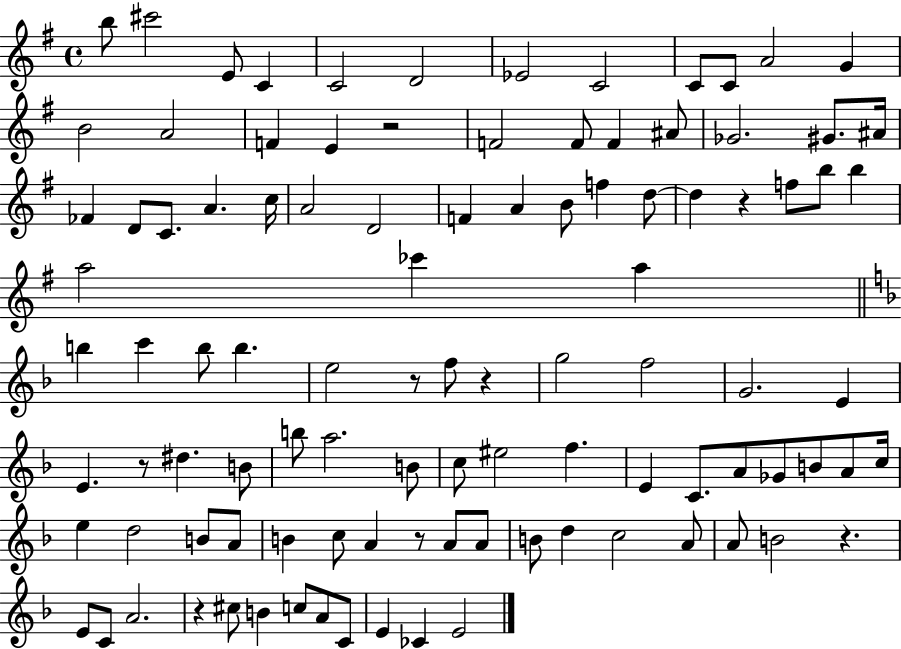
B5/e C#6/h E4/e C4/q C4/h D4/h Eb4/h C4/h C4/e C4/e A4/h G4/q B4/h A4/h F4/q E4/q R/h F4/h F4/e F4/q A#4/e Gb4/h. G#4/e. A#4/s Fb4/q D4/e C4/e. A4/q. C5/s A4/h D4/h F4/q A4/q B4/e F5/q D5/e D5/q R/q F5/e B5/e B5/q A5/h Cb6/q A5/q B5/q C6/q B5/e B5/q. E5/h R/e F5/e R/q G5/h F5/h G4/h. E4/q E4/q. R/e D#5/q. B4/e B5/e A5/h. B4/e C5/e E#5/h F5/q. E4/q C4/e. A4/e Gb4/e B4/e A4/e C5/s E5/q D5/h B4/e A4/e B4/q C5/e A4/q R/e A4/e A4/e B4/e D5/q C5/h A4/e A4/e B4/h R/q. E4/e C4/e A4/h. R/q C#5/e B4/q C5/e A4/e C4/e E4/q Cb4/q E4/h